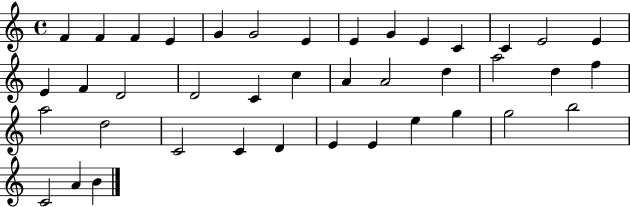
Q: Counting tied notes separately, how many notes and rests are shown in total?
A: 40